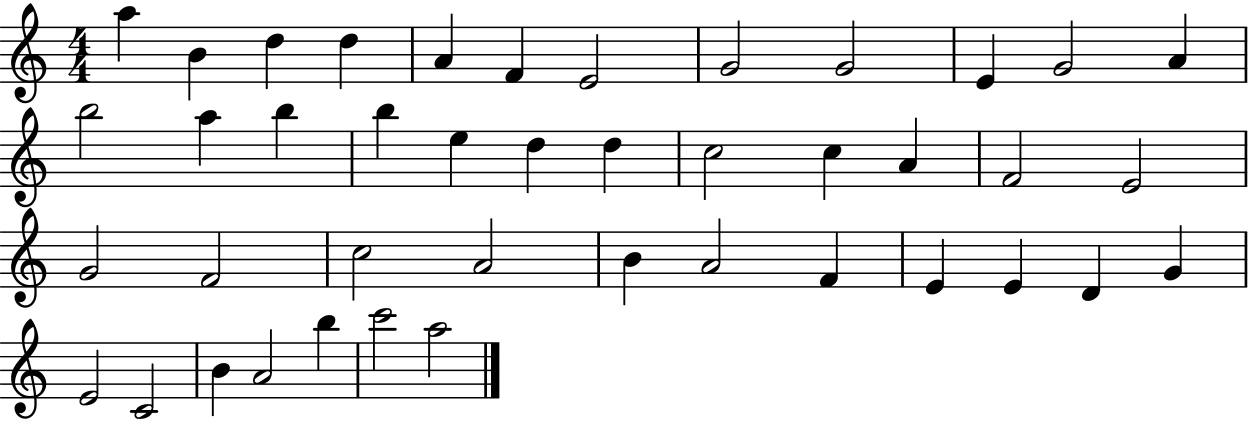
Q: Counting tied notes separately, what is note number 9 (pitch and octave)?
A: G4